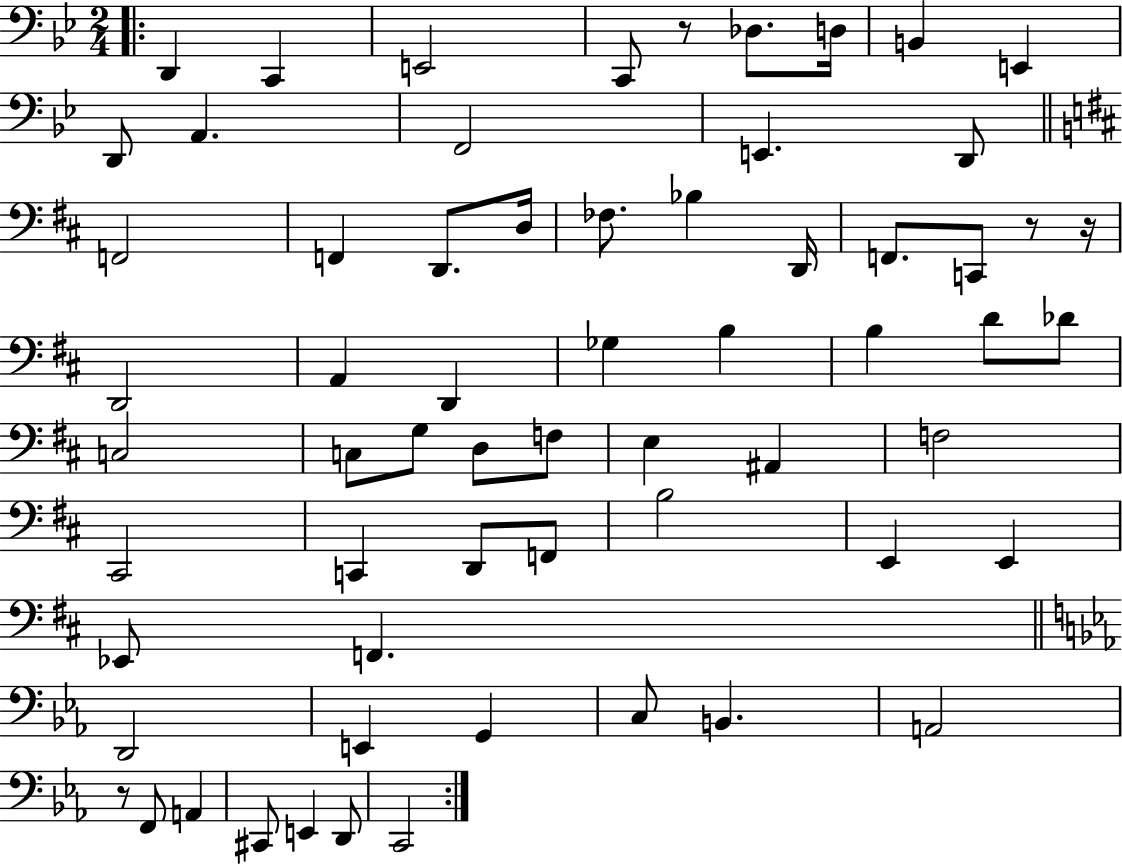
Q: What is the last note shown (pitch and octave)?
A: C2